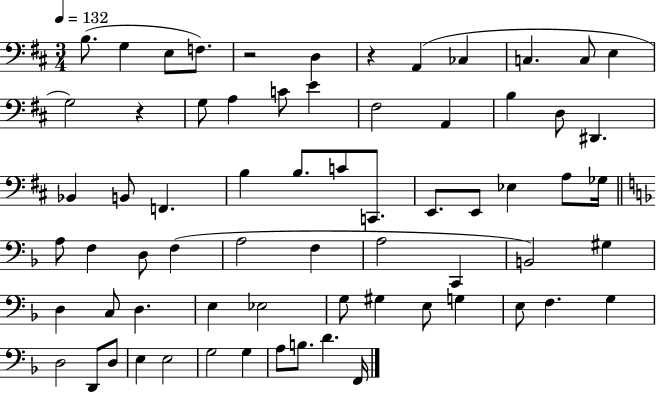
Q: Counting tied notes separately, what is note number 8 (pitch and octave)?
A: C3